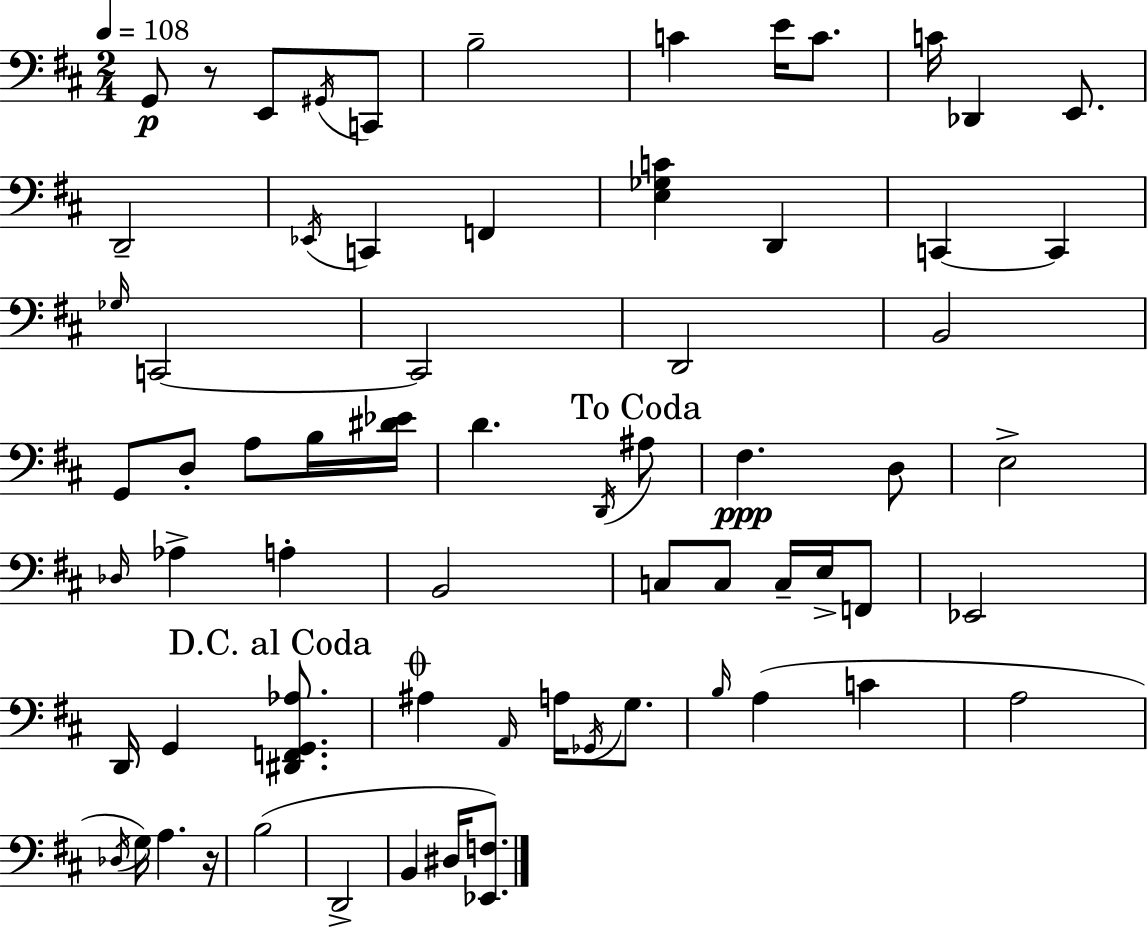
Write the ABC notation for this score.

X:1
T:
M:2/4
L:1/8
Q:1/4=108
K:D clef=bass
!p!G,, z E,, {/^G,,/2} =C,, | !tenuto!B,4 | =C2 E/2 =C3/2 | =C/2 _D,,2 E,,3/2 |
!tenuto!D,,4 | {/_E,,/2} =C,,2 =F,,2 | [E,_G,=C]2 D,,2 | =C,,2- =C,,2 |
{_G,/2} =C,,4- | =C,,4 | D,,4 | B,,4 |
G,, .D, A, B,/2 [^D_E]/2 | D3 {/D,,/2} ^A, "^To Coda"| !ppp!F,3 D, | !accent!E,4 |
{_D,/2} !accent!_A,2 .=A,2 | B,,4 | =C, =C, !tenuto!=C,/2 !accent!E,/2 =F,, | _E,,4 |
D,,/2 G,,2 [^D,,=F,,G,,_A,]3/2 "^D.C. al Coda"| !coda!^A,2 {=A,,/2} =A,/2 {/_G,,/2} =G,3/2 | {B,/2} (A,2 =C2 | A,4 |
{/_D,/2} G,/2) A,3 z/2 | (B,4 | !accent!D,,4 | B,,2 ^D,/2 [_E,,=F,]3/2) |]